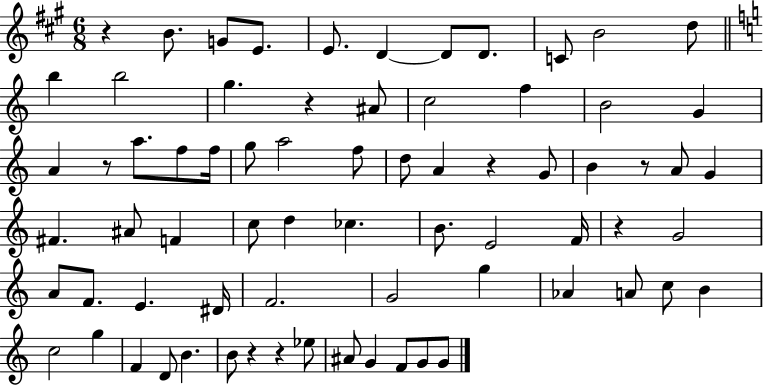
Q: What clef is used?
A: treble